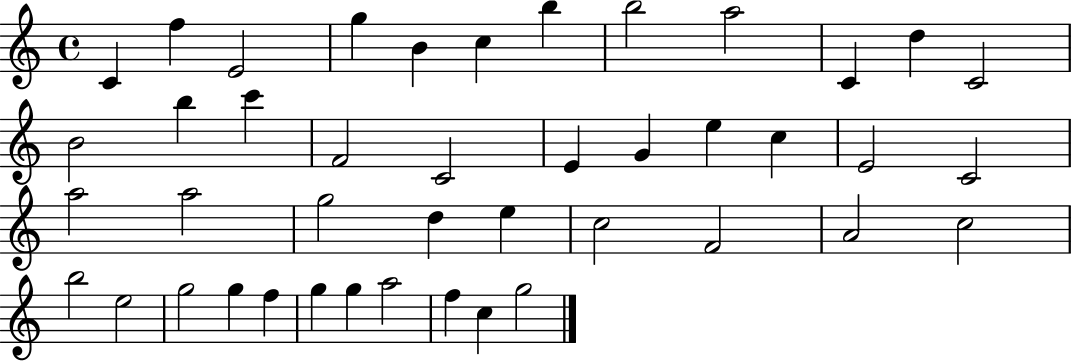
{
  \clef treble
  \time 4/4
  \defaultTimeSignature
  \key c \major
  c'4 f''4 e'2 | g''4 b'4 c''4 b''4 | b''2 a''2 | c'4 d''4 c'2 | \break b'2 b''4 c'''4 | f'2 c'2 | e'4 g'4 e''4 c''4 | e'2 c'2 | \break a''2 a''2 | g''2 d''4 e''4 | c''2 f'2 | a'2 c''2 | \break b''2 e''2 | g''2 g''4 f''4 | g''4 g''4 a''2 | f''4 c''4 g''2 | \break \bar "|."
}